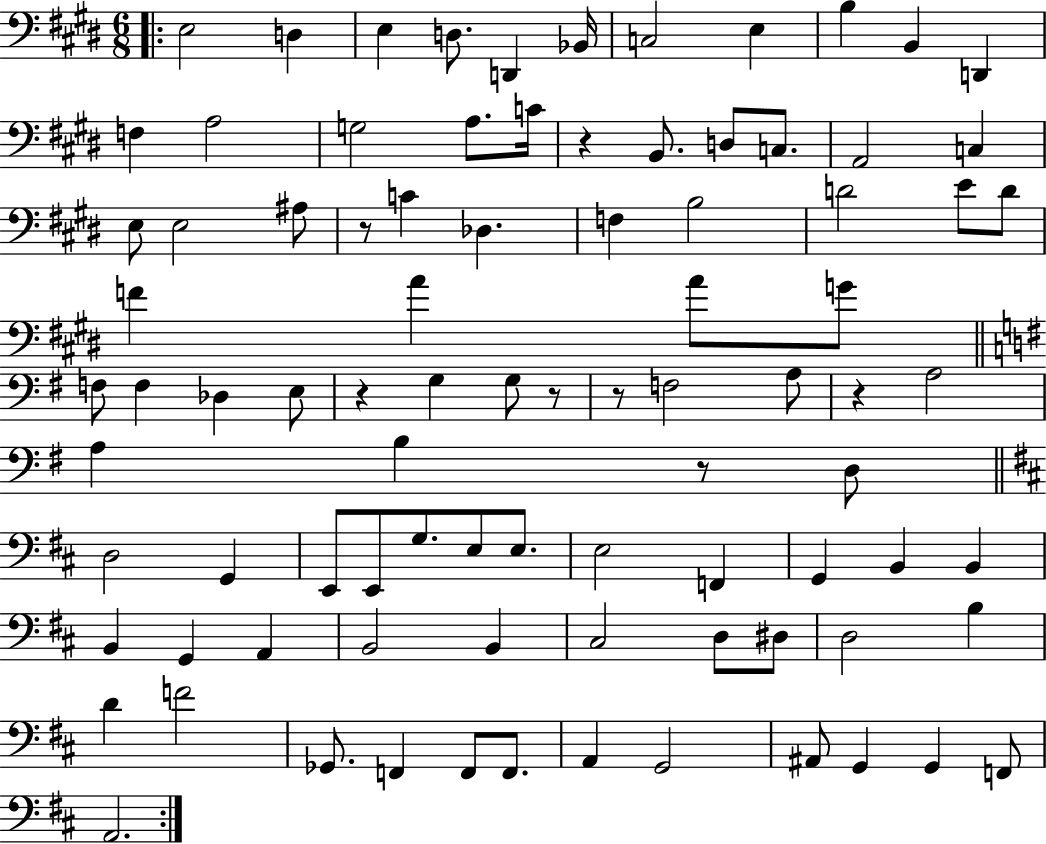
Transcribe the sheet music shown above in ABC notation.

X:1
T:
M:6/8
L:1/8
K:E clef=bass
|: E,4 =D,2 | E,2 =D,3/2 =D,,2 _B,,/2 | =C,4 E,2 | B,2 B,,2 =D,,2 |
=F,2 A,4 | =G,4 A,3/2 =C/2 | z2 B,,3/2 =D, =C,3/2 | A,,4 =C,2 |
E, E,4 ^A, | z =C2 _D,3 | =F,2 B,4 | =D4 E =D |
=F2 A2 A =G ||
K:G clef=bass
=F, =F,2 _D,2 E, | z2 G,2 G, z | z =F,4 A, | z2 A,4 |
A,2 B,2 z D, ||
K:Bm clef=bass
D,4 G,,2 | E,, E,, G,3/2 E, E,3/2 | E,4 =F,,2 | G,,2 B,,2 B,,2 |
B,,2 G,,2 A,,2 | B,,4 B,,2 | C,4 D, ^D, | D,4 B,2 |
D2 =F4 | _G,,3/2 =F,,2 =F,, =F,,3/2 | A,,2 G,,4 | ^A,, G,,2 G,,2 =F,, |
A,,6 :|